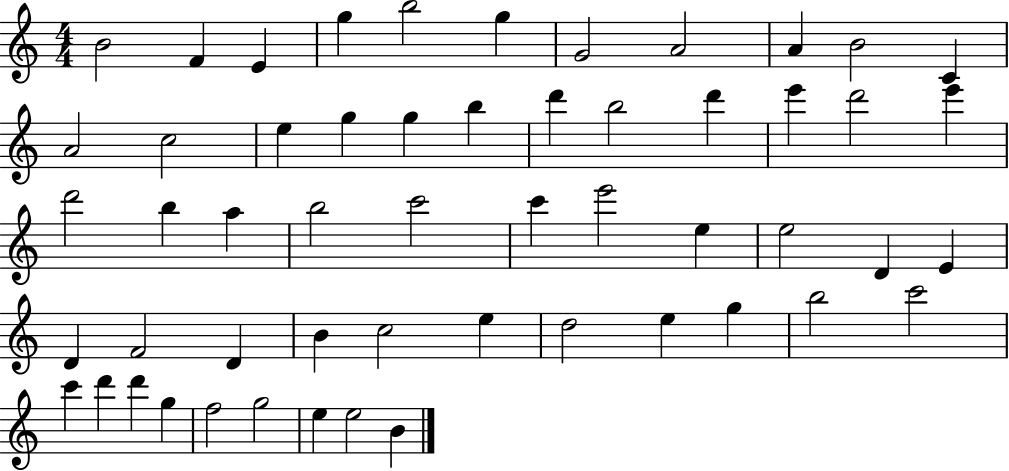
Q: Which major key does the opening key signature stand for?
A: C major